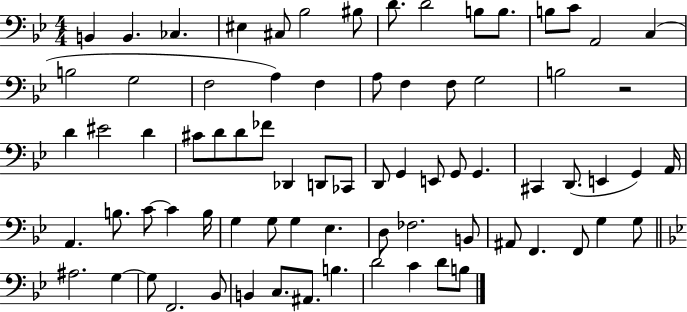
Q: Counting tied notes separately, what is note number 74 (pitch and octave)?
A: D4